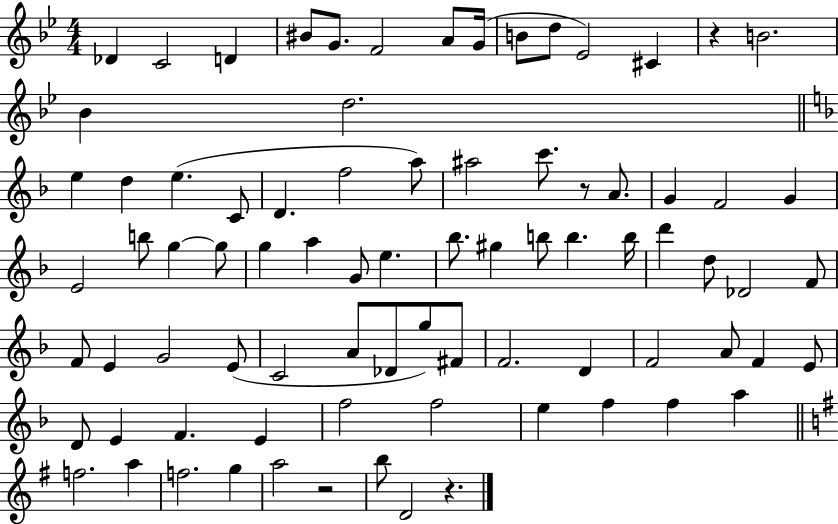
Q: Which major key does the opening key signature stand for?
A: Bb major